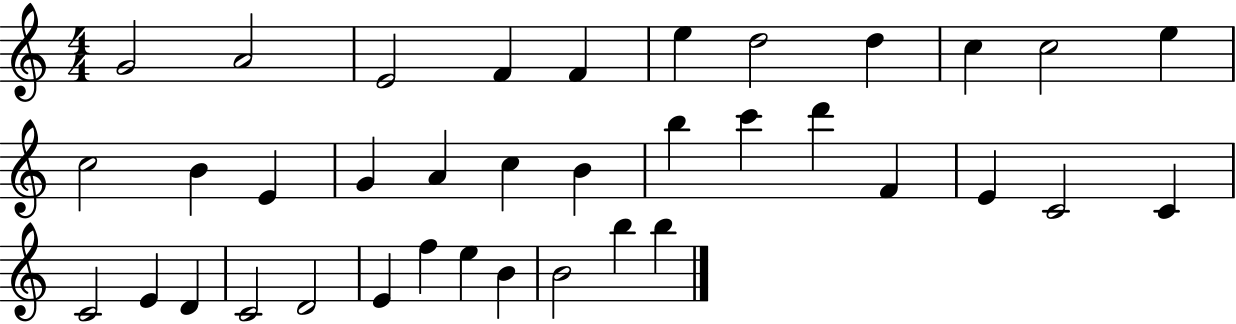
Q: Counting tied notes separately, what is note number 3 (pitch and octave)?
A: E4